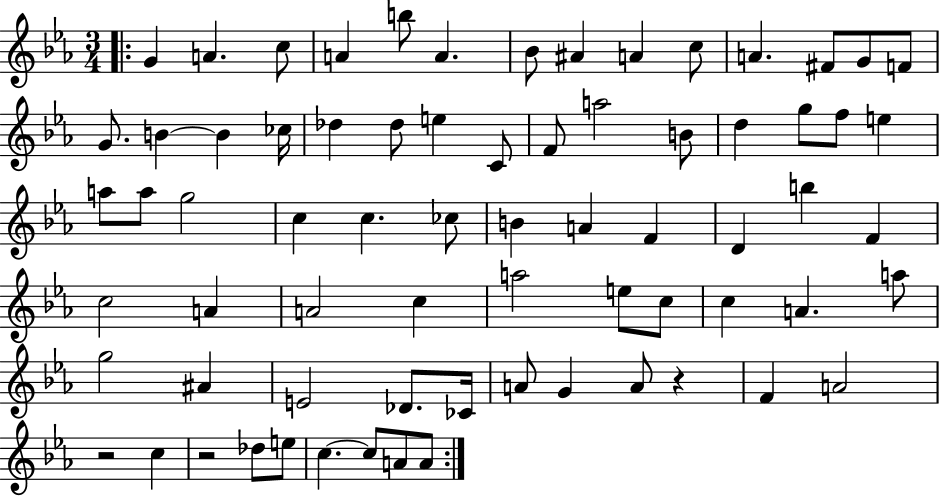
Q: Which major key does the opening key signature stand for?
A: Eb major